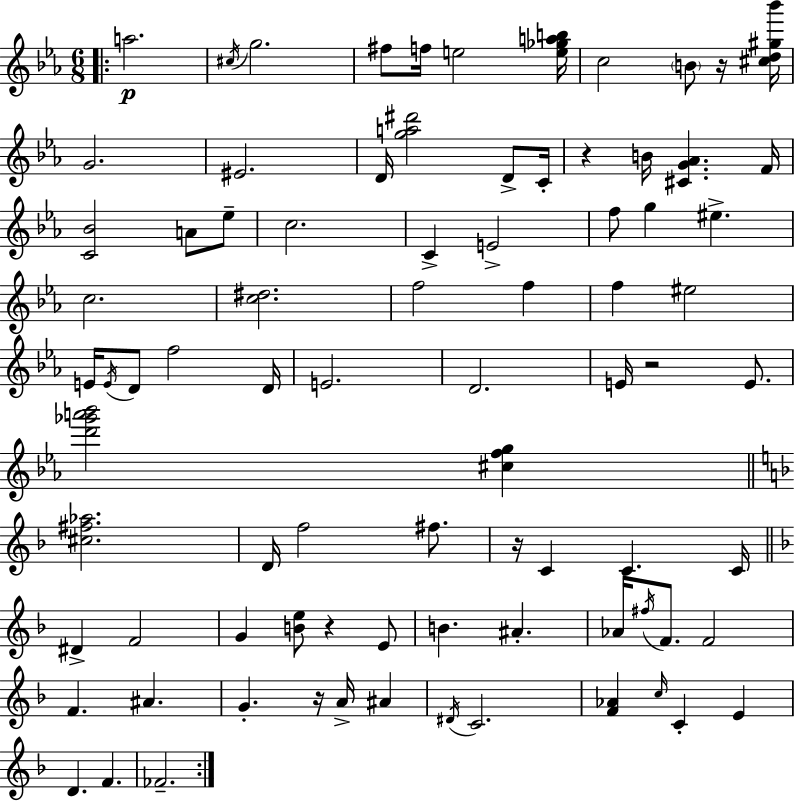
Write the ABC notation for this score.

X:1
T:
M:6/8
L:1/8
K:Cm
|: !p!=a6 | {/^c/2} g6 | ^f =f/2 =e4 [=e_g=a=b]/2 | c4 =B z/2 [^cd^g_b']/2 |
G6 | ^E6 | D/2 [g=a^d']4 !accent!=D .C/2 | z2 =B/2 [^CGA]3 F/2 |
[CB]4 =A !tenuto!e | c6 | !accent!C2 !accent!=E4 | f g2 !accent!^e3 |
c6 | [c^d]6 | f4 f2 | f2 ^e4 |
=E/2 {/=E/2} D f4 D/2 | =E6 | D6 | =E/2 z4 =E3/2 |
[d'_g'=a'b']4 [^cf=g]2 ||
K:F
[^c^f_a]6 | D/2 f4 ^f3/2 | z/2 C2 C3 C/2 ||
K:F
!accent!^D2 F4 | G2 [=Be] z2 E | =B3 .^A3 | _A/2 {/^f/2} =F3/2 =F4 |
F3 ^A3 | .G3 z/2 !accent!A/2 ^A2 | {/^D/2} C6 | [F_A]2 {c/2} .C2 E2 |
D3 F3 | !tenuto!_F6 :|